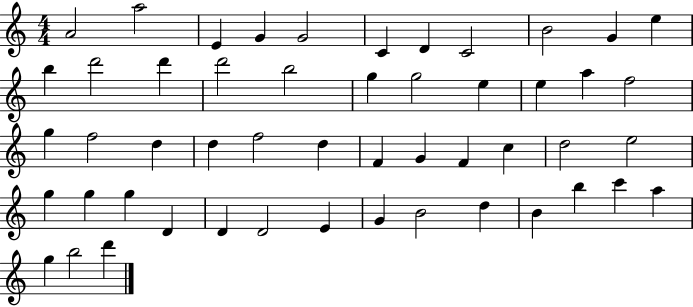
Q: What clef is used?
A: treble